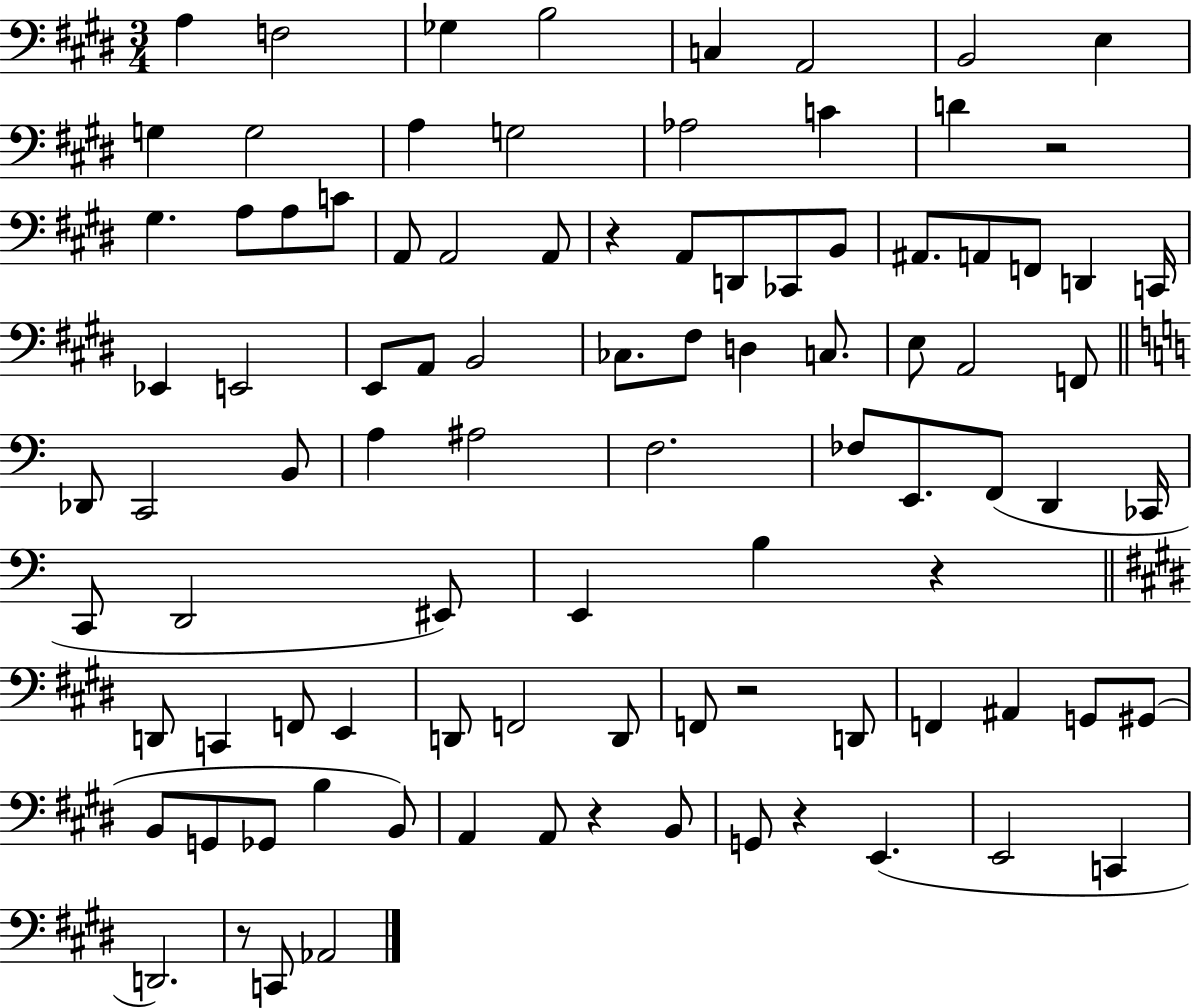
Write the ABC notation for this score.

X:1
T:
M:3/4
L:1/8
K:E clef=bass
A,2 =F,4 | _G,2 B,4 | =C,2 A,,4 | B,,4 E,2 |
=G,2 =G,4 | A,2 =G,4 | _A,4 =C2 | =D2 z4 |
G,3 A, A, =C | A,, A,,4 A,, | z2 A,, =D,, _C,, B,, | ^A,,3/2 =A,, =F,, =D,,2 =C,,/2 |
_E,,2 =E,,4 | E,, A,, B,,4 | _C,3/2 F, =D,2 =C,3/2 | E, A,,4 =F,, ||
K:C clef=bass
_D,, C,,4 B,, | A,2 ^A,4 | F,6 | _F, E,,3/2 (=F,, D,,2 _C,,/2 |
C,, D,,4 ^E,,) | E,,2 B,2 z2 ||
K:E clef=bass
=D,, =C,,2 =F,, E,,2 | =D,, =F,,4 =D,, | =F,, z4 =D,, | =F,,2 ^A,,2 =G,, (^G,, |
B,, =G,, _G,, B,2 B,,) | A,,2 A,, z2 B,, | =G,, z2 (E,,3 | E,,4 =C,,2 |
=D,,6) | z =C,, _A,,4 |]